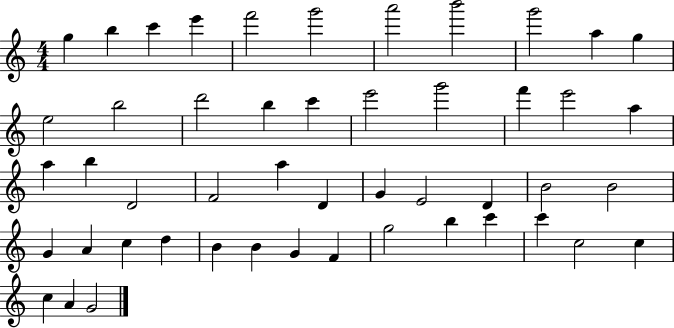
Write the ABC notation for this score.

X:1
T:
M:4/4
L:1/8
K:C
g2 b2 c'2 e'2 | f'4 g'4 | a'4 b'4 | g'4 a2 g2 |
e4 b4 | d'4 b2 c'2 | e'4 g'4 | f'2 e'4 a2 |
a2 b2 D4 | F4 a2 D2 | G2 E4 D2 | B4 B4 |
G2 A2 c2 d2 | B2 B2 G2 F2 | g4 b2 c'2 | c'2 c4 c2 |
c2 A2 G4 |]